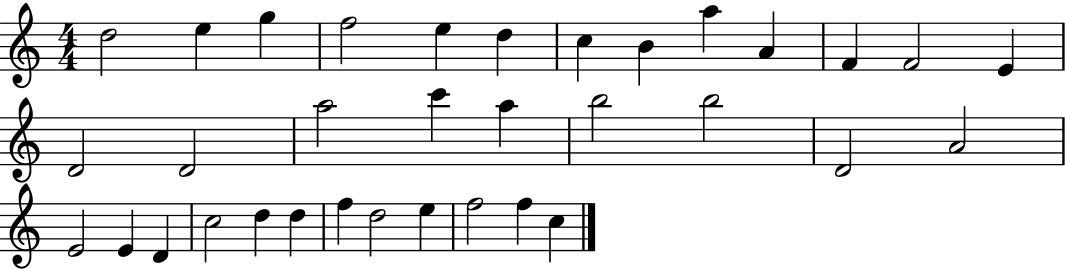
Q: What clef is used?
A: treble